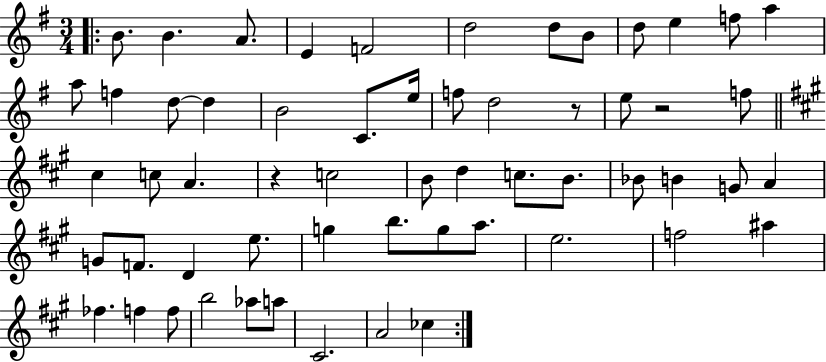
{
  \clef treble
  \numericTimeSignature
  \time 3/4
  \key g \major
  \repeat volta 2 { \bar ".|:" b'8. b'4. a'8. | e'4 f'2 | d''2 d''8 b'8 | d''8 e''4 f''8 a''4 | \break a''8 f''4 d''8~ d''4 | b'2 c'8. e''16 | f''8 d''2 r8 | e''8 r2 f''8 | \break \bar "||" \break \key a \major cis''4 c''8 a'4. | r4 c''2 | b'8 d''4 c''8. b'8. | bes'8 b'4 g'8 a'4 | \break g'8 f'8. d'4 e''8. | g''4 b''8. g''8 a''8. | e''2. | f''2 ais''4 | \break fes''4. f''4 f''8 | b''2 aes''8 a''8 | cis'2. | a'2 ces''4 | \break }
}